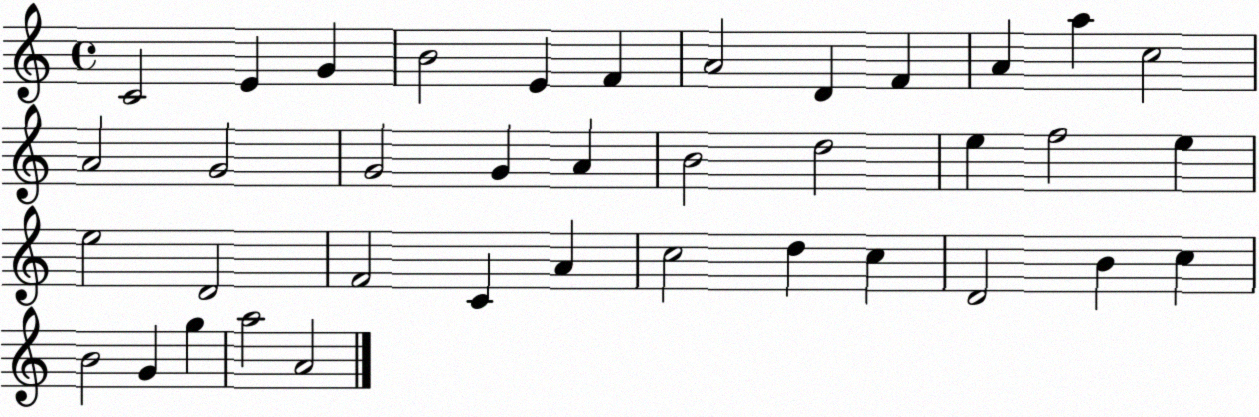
X:1
T:
M:C
L:1/8
K:C
C4 E2 G2 | B4 E2 F2 | A4 D2 F2 | A2 a2 c4 |
A4 G4 | G4 G2 A2 | B4 d4 | e2 f4 e2 |
e4 D4 | F4 C2 A2 | c4 d2 c2 | D4 B2 c2 |
B4 G2 g2 | a4 A4 |]